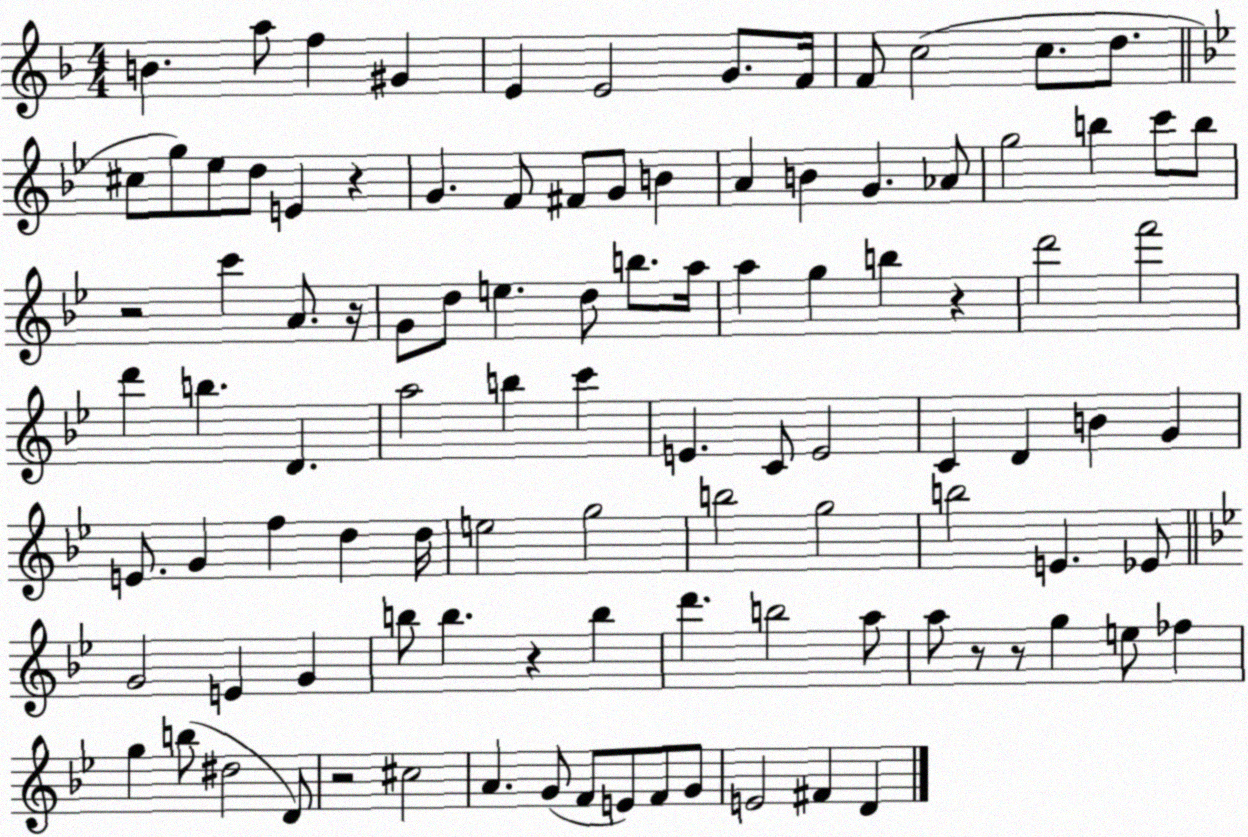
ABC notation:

X:1
T:
M:4/4
L:1/8
K:F
=B3 a f2 ^G2 | E2 E4 G3/2 F/2 | F (c4 c3/2 d3/2 ||
K:Bb
^c g) e d =E2 z2 | G3 F ^F G =B2 | A2 =B2 G3 _A | g4 =b2 c' =b |
z4 c'2 A3/2 z/2 | G d =e3 d =b3/2 a/2 | a2 g2 =b2 z2 | d'4 f'4 |
d'2 =b3 D3 | a4 =b2 c'2 | =E3 C =E4 | C2 D2 =B2 G2 |
=E3/2 G2 f2 d2 d/2 | =e4 g4 | =b4 g4 | =b4 =E3 _E ||
K:Bb
G4 =E2 G2 | =b =b3 z2 =b2 | d'3 =b4 a | a z z g2 =e _f2 |
g2 (=b ^d4 =D) | z4 ^c4 | A3 (G F =E) F G | =E4 ^F2 D2 |]